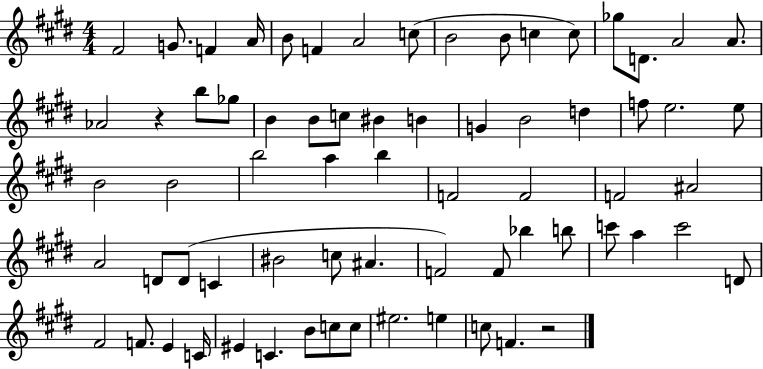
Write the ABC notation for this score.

X:1
T:
M:4/4
L:1/8
K:E
F4 =G3/2 =F2 A/2 | B =F2 A4 (=c | B4 B =c2 =c) | _g =D3/2 A4 A3/2 |
_A4 z2 b _g | B2 B =c ^B2 =B2 | =G2 B4 =d2 | =f e6 e |
B4 B4 | b4 a2 b2 | =F4 =F4 | =F4 ^A4 |
A4 =D (=D =C2 | ^B4 =c ^A3 | =F4) =F _b2 =b | =c' a2 =c'4 =D |
F4 =F3/2 E2 =C/2 | ^E2 =C3 B =c =c | ^e6 =e2 | =c =F3 z4 |]